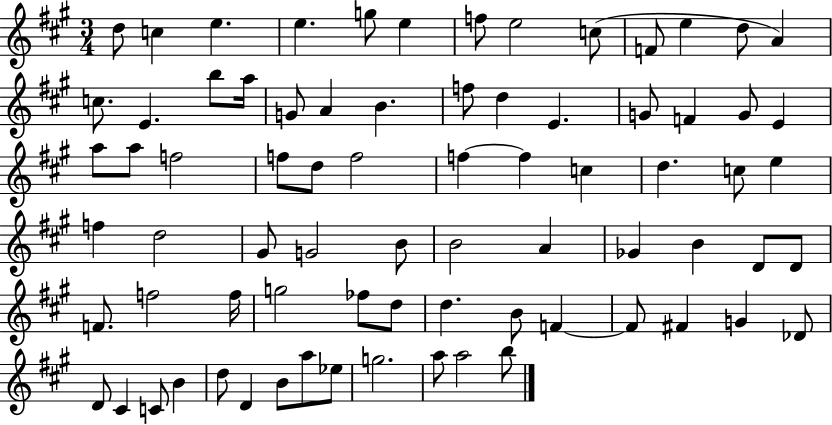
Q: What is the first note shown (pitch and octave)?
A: D5